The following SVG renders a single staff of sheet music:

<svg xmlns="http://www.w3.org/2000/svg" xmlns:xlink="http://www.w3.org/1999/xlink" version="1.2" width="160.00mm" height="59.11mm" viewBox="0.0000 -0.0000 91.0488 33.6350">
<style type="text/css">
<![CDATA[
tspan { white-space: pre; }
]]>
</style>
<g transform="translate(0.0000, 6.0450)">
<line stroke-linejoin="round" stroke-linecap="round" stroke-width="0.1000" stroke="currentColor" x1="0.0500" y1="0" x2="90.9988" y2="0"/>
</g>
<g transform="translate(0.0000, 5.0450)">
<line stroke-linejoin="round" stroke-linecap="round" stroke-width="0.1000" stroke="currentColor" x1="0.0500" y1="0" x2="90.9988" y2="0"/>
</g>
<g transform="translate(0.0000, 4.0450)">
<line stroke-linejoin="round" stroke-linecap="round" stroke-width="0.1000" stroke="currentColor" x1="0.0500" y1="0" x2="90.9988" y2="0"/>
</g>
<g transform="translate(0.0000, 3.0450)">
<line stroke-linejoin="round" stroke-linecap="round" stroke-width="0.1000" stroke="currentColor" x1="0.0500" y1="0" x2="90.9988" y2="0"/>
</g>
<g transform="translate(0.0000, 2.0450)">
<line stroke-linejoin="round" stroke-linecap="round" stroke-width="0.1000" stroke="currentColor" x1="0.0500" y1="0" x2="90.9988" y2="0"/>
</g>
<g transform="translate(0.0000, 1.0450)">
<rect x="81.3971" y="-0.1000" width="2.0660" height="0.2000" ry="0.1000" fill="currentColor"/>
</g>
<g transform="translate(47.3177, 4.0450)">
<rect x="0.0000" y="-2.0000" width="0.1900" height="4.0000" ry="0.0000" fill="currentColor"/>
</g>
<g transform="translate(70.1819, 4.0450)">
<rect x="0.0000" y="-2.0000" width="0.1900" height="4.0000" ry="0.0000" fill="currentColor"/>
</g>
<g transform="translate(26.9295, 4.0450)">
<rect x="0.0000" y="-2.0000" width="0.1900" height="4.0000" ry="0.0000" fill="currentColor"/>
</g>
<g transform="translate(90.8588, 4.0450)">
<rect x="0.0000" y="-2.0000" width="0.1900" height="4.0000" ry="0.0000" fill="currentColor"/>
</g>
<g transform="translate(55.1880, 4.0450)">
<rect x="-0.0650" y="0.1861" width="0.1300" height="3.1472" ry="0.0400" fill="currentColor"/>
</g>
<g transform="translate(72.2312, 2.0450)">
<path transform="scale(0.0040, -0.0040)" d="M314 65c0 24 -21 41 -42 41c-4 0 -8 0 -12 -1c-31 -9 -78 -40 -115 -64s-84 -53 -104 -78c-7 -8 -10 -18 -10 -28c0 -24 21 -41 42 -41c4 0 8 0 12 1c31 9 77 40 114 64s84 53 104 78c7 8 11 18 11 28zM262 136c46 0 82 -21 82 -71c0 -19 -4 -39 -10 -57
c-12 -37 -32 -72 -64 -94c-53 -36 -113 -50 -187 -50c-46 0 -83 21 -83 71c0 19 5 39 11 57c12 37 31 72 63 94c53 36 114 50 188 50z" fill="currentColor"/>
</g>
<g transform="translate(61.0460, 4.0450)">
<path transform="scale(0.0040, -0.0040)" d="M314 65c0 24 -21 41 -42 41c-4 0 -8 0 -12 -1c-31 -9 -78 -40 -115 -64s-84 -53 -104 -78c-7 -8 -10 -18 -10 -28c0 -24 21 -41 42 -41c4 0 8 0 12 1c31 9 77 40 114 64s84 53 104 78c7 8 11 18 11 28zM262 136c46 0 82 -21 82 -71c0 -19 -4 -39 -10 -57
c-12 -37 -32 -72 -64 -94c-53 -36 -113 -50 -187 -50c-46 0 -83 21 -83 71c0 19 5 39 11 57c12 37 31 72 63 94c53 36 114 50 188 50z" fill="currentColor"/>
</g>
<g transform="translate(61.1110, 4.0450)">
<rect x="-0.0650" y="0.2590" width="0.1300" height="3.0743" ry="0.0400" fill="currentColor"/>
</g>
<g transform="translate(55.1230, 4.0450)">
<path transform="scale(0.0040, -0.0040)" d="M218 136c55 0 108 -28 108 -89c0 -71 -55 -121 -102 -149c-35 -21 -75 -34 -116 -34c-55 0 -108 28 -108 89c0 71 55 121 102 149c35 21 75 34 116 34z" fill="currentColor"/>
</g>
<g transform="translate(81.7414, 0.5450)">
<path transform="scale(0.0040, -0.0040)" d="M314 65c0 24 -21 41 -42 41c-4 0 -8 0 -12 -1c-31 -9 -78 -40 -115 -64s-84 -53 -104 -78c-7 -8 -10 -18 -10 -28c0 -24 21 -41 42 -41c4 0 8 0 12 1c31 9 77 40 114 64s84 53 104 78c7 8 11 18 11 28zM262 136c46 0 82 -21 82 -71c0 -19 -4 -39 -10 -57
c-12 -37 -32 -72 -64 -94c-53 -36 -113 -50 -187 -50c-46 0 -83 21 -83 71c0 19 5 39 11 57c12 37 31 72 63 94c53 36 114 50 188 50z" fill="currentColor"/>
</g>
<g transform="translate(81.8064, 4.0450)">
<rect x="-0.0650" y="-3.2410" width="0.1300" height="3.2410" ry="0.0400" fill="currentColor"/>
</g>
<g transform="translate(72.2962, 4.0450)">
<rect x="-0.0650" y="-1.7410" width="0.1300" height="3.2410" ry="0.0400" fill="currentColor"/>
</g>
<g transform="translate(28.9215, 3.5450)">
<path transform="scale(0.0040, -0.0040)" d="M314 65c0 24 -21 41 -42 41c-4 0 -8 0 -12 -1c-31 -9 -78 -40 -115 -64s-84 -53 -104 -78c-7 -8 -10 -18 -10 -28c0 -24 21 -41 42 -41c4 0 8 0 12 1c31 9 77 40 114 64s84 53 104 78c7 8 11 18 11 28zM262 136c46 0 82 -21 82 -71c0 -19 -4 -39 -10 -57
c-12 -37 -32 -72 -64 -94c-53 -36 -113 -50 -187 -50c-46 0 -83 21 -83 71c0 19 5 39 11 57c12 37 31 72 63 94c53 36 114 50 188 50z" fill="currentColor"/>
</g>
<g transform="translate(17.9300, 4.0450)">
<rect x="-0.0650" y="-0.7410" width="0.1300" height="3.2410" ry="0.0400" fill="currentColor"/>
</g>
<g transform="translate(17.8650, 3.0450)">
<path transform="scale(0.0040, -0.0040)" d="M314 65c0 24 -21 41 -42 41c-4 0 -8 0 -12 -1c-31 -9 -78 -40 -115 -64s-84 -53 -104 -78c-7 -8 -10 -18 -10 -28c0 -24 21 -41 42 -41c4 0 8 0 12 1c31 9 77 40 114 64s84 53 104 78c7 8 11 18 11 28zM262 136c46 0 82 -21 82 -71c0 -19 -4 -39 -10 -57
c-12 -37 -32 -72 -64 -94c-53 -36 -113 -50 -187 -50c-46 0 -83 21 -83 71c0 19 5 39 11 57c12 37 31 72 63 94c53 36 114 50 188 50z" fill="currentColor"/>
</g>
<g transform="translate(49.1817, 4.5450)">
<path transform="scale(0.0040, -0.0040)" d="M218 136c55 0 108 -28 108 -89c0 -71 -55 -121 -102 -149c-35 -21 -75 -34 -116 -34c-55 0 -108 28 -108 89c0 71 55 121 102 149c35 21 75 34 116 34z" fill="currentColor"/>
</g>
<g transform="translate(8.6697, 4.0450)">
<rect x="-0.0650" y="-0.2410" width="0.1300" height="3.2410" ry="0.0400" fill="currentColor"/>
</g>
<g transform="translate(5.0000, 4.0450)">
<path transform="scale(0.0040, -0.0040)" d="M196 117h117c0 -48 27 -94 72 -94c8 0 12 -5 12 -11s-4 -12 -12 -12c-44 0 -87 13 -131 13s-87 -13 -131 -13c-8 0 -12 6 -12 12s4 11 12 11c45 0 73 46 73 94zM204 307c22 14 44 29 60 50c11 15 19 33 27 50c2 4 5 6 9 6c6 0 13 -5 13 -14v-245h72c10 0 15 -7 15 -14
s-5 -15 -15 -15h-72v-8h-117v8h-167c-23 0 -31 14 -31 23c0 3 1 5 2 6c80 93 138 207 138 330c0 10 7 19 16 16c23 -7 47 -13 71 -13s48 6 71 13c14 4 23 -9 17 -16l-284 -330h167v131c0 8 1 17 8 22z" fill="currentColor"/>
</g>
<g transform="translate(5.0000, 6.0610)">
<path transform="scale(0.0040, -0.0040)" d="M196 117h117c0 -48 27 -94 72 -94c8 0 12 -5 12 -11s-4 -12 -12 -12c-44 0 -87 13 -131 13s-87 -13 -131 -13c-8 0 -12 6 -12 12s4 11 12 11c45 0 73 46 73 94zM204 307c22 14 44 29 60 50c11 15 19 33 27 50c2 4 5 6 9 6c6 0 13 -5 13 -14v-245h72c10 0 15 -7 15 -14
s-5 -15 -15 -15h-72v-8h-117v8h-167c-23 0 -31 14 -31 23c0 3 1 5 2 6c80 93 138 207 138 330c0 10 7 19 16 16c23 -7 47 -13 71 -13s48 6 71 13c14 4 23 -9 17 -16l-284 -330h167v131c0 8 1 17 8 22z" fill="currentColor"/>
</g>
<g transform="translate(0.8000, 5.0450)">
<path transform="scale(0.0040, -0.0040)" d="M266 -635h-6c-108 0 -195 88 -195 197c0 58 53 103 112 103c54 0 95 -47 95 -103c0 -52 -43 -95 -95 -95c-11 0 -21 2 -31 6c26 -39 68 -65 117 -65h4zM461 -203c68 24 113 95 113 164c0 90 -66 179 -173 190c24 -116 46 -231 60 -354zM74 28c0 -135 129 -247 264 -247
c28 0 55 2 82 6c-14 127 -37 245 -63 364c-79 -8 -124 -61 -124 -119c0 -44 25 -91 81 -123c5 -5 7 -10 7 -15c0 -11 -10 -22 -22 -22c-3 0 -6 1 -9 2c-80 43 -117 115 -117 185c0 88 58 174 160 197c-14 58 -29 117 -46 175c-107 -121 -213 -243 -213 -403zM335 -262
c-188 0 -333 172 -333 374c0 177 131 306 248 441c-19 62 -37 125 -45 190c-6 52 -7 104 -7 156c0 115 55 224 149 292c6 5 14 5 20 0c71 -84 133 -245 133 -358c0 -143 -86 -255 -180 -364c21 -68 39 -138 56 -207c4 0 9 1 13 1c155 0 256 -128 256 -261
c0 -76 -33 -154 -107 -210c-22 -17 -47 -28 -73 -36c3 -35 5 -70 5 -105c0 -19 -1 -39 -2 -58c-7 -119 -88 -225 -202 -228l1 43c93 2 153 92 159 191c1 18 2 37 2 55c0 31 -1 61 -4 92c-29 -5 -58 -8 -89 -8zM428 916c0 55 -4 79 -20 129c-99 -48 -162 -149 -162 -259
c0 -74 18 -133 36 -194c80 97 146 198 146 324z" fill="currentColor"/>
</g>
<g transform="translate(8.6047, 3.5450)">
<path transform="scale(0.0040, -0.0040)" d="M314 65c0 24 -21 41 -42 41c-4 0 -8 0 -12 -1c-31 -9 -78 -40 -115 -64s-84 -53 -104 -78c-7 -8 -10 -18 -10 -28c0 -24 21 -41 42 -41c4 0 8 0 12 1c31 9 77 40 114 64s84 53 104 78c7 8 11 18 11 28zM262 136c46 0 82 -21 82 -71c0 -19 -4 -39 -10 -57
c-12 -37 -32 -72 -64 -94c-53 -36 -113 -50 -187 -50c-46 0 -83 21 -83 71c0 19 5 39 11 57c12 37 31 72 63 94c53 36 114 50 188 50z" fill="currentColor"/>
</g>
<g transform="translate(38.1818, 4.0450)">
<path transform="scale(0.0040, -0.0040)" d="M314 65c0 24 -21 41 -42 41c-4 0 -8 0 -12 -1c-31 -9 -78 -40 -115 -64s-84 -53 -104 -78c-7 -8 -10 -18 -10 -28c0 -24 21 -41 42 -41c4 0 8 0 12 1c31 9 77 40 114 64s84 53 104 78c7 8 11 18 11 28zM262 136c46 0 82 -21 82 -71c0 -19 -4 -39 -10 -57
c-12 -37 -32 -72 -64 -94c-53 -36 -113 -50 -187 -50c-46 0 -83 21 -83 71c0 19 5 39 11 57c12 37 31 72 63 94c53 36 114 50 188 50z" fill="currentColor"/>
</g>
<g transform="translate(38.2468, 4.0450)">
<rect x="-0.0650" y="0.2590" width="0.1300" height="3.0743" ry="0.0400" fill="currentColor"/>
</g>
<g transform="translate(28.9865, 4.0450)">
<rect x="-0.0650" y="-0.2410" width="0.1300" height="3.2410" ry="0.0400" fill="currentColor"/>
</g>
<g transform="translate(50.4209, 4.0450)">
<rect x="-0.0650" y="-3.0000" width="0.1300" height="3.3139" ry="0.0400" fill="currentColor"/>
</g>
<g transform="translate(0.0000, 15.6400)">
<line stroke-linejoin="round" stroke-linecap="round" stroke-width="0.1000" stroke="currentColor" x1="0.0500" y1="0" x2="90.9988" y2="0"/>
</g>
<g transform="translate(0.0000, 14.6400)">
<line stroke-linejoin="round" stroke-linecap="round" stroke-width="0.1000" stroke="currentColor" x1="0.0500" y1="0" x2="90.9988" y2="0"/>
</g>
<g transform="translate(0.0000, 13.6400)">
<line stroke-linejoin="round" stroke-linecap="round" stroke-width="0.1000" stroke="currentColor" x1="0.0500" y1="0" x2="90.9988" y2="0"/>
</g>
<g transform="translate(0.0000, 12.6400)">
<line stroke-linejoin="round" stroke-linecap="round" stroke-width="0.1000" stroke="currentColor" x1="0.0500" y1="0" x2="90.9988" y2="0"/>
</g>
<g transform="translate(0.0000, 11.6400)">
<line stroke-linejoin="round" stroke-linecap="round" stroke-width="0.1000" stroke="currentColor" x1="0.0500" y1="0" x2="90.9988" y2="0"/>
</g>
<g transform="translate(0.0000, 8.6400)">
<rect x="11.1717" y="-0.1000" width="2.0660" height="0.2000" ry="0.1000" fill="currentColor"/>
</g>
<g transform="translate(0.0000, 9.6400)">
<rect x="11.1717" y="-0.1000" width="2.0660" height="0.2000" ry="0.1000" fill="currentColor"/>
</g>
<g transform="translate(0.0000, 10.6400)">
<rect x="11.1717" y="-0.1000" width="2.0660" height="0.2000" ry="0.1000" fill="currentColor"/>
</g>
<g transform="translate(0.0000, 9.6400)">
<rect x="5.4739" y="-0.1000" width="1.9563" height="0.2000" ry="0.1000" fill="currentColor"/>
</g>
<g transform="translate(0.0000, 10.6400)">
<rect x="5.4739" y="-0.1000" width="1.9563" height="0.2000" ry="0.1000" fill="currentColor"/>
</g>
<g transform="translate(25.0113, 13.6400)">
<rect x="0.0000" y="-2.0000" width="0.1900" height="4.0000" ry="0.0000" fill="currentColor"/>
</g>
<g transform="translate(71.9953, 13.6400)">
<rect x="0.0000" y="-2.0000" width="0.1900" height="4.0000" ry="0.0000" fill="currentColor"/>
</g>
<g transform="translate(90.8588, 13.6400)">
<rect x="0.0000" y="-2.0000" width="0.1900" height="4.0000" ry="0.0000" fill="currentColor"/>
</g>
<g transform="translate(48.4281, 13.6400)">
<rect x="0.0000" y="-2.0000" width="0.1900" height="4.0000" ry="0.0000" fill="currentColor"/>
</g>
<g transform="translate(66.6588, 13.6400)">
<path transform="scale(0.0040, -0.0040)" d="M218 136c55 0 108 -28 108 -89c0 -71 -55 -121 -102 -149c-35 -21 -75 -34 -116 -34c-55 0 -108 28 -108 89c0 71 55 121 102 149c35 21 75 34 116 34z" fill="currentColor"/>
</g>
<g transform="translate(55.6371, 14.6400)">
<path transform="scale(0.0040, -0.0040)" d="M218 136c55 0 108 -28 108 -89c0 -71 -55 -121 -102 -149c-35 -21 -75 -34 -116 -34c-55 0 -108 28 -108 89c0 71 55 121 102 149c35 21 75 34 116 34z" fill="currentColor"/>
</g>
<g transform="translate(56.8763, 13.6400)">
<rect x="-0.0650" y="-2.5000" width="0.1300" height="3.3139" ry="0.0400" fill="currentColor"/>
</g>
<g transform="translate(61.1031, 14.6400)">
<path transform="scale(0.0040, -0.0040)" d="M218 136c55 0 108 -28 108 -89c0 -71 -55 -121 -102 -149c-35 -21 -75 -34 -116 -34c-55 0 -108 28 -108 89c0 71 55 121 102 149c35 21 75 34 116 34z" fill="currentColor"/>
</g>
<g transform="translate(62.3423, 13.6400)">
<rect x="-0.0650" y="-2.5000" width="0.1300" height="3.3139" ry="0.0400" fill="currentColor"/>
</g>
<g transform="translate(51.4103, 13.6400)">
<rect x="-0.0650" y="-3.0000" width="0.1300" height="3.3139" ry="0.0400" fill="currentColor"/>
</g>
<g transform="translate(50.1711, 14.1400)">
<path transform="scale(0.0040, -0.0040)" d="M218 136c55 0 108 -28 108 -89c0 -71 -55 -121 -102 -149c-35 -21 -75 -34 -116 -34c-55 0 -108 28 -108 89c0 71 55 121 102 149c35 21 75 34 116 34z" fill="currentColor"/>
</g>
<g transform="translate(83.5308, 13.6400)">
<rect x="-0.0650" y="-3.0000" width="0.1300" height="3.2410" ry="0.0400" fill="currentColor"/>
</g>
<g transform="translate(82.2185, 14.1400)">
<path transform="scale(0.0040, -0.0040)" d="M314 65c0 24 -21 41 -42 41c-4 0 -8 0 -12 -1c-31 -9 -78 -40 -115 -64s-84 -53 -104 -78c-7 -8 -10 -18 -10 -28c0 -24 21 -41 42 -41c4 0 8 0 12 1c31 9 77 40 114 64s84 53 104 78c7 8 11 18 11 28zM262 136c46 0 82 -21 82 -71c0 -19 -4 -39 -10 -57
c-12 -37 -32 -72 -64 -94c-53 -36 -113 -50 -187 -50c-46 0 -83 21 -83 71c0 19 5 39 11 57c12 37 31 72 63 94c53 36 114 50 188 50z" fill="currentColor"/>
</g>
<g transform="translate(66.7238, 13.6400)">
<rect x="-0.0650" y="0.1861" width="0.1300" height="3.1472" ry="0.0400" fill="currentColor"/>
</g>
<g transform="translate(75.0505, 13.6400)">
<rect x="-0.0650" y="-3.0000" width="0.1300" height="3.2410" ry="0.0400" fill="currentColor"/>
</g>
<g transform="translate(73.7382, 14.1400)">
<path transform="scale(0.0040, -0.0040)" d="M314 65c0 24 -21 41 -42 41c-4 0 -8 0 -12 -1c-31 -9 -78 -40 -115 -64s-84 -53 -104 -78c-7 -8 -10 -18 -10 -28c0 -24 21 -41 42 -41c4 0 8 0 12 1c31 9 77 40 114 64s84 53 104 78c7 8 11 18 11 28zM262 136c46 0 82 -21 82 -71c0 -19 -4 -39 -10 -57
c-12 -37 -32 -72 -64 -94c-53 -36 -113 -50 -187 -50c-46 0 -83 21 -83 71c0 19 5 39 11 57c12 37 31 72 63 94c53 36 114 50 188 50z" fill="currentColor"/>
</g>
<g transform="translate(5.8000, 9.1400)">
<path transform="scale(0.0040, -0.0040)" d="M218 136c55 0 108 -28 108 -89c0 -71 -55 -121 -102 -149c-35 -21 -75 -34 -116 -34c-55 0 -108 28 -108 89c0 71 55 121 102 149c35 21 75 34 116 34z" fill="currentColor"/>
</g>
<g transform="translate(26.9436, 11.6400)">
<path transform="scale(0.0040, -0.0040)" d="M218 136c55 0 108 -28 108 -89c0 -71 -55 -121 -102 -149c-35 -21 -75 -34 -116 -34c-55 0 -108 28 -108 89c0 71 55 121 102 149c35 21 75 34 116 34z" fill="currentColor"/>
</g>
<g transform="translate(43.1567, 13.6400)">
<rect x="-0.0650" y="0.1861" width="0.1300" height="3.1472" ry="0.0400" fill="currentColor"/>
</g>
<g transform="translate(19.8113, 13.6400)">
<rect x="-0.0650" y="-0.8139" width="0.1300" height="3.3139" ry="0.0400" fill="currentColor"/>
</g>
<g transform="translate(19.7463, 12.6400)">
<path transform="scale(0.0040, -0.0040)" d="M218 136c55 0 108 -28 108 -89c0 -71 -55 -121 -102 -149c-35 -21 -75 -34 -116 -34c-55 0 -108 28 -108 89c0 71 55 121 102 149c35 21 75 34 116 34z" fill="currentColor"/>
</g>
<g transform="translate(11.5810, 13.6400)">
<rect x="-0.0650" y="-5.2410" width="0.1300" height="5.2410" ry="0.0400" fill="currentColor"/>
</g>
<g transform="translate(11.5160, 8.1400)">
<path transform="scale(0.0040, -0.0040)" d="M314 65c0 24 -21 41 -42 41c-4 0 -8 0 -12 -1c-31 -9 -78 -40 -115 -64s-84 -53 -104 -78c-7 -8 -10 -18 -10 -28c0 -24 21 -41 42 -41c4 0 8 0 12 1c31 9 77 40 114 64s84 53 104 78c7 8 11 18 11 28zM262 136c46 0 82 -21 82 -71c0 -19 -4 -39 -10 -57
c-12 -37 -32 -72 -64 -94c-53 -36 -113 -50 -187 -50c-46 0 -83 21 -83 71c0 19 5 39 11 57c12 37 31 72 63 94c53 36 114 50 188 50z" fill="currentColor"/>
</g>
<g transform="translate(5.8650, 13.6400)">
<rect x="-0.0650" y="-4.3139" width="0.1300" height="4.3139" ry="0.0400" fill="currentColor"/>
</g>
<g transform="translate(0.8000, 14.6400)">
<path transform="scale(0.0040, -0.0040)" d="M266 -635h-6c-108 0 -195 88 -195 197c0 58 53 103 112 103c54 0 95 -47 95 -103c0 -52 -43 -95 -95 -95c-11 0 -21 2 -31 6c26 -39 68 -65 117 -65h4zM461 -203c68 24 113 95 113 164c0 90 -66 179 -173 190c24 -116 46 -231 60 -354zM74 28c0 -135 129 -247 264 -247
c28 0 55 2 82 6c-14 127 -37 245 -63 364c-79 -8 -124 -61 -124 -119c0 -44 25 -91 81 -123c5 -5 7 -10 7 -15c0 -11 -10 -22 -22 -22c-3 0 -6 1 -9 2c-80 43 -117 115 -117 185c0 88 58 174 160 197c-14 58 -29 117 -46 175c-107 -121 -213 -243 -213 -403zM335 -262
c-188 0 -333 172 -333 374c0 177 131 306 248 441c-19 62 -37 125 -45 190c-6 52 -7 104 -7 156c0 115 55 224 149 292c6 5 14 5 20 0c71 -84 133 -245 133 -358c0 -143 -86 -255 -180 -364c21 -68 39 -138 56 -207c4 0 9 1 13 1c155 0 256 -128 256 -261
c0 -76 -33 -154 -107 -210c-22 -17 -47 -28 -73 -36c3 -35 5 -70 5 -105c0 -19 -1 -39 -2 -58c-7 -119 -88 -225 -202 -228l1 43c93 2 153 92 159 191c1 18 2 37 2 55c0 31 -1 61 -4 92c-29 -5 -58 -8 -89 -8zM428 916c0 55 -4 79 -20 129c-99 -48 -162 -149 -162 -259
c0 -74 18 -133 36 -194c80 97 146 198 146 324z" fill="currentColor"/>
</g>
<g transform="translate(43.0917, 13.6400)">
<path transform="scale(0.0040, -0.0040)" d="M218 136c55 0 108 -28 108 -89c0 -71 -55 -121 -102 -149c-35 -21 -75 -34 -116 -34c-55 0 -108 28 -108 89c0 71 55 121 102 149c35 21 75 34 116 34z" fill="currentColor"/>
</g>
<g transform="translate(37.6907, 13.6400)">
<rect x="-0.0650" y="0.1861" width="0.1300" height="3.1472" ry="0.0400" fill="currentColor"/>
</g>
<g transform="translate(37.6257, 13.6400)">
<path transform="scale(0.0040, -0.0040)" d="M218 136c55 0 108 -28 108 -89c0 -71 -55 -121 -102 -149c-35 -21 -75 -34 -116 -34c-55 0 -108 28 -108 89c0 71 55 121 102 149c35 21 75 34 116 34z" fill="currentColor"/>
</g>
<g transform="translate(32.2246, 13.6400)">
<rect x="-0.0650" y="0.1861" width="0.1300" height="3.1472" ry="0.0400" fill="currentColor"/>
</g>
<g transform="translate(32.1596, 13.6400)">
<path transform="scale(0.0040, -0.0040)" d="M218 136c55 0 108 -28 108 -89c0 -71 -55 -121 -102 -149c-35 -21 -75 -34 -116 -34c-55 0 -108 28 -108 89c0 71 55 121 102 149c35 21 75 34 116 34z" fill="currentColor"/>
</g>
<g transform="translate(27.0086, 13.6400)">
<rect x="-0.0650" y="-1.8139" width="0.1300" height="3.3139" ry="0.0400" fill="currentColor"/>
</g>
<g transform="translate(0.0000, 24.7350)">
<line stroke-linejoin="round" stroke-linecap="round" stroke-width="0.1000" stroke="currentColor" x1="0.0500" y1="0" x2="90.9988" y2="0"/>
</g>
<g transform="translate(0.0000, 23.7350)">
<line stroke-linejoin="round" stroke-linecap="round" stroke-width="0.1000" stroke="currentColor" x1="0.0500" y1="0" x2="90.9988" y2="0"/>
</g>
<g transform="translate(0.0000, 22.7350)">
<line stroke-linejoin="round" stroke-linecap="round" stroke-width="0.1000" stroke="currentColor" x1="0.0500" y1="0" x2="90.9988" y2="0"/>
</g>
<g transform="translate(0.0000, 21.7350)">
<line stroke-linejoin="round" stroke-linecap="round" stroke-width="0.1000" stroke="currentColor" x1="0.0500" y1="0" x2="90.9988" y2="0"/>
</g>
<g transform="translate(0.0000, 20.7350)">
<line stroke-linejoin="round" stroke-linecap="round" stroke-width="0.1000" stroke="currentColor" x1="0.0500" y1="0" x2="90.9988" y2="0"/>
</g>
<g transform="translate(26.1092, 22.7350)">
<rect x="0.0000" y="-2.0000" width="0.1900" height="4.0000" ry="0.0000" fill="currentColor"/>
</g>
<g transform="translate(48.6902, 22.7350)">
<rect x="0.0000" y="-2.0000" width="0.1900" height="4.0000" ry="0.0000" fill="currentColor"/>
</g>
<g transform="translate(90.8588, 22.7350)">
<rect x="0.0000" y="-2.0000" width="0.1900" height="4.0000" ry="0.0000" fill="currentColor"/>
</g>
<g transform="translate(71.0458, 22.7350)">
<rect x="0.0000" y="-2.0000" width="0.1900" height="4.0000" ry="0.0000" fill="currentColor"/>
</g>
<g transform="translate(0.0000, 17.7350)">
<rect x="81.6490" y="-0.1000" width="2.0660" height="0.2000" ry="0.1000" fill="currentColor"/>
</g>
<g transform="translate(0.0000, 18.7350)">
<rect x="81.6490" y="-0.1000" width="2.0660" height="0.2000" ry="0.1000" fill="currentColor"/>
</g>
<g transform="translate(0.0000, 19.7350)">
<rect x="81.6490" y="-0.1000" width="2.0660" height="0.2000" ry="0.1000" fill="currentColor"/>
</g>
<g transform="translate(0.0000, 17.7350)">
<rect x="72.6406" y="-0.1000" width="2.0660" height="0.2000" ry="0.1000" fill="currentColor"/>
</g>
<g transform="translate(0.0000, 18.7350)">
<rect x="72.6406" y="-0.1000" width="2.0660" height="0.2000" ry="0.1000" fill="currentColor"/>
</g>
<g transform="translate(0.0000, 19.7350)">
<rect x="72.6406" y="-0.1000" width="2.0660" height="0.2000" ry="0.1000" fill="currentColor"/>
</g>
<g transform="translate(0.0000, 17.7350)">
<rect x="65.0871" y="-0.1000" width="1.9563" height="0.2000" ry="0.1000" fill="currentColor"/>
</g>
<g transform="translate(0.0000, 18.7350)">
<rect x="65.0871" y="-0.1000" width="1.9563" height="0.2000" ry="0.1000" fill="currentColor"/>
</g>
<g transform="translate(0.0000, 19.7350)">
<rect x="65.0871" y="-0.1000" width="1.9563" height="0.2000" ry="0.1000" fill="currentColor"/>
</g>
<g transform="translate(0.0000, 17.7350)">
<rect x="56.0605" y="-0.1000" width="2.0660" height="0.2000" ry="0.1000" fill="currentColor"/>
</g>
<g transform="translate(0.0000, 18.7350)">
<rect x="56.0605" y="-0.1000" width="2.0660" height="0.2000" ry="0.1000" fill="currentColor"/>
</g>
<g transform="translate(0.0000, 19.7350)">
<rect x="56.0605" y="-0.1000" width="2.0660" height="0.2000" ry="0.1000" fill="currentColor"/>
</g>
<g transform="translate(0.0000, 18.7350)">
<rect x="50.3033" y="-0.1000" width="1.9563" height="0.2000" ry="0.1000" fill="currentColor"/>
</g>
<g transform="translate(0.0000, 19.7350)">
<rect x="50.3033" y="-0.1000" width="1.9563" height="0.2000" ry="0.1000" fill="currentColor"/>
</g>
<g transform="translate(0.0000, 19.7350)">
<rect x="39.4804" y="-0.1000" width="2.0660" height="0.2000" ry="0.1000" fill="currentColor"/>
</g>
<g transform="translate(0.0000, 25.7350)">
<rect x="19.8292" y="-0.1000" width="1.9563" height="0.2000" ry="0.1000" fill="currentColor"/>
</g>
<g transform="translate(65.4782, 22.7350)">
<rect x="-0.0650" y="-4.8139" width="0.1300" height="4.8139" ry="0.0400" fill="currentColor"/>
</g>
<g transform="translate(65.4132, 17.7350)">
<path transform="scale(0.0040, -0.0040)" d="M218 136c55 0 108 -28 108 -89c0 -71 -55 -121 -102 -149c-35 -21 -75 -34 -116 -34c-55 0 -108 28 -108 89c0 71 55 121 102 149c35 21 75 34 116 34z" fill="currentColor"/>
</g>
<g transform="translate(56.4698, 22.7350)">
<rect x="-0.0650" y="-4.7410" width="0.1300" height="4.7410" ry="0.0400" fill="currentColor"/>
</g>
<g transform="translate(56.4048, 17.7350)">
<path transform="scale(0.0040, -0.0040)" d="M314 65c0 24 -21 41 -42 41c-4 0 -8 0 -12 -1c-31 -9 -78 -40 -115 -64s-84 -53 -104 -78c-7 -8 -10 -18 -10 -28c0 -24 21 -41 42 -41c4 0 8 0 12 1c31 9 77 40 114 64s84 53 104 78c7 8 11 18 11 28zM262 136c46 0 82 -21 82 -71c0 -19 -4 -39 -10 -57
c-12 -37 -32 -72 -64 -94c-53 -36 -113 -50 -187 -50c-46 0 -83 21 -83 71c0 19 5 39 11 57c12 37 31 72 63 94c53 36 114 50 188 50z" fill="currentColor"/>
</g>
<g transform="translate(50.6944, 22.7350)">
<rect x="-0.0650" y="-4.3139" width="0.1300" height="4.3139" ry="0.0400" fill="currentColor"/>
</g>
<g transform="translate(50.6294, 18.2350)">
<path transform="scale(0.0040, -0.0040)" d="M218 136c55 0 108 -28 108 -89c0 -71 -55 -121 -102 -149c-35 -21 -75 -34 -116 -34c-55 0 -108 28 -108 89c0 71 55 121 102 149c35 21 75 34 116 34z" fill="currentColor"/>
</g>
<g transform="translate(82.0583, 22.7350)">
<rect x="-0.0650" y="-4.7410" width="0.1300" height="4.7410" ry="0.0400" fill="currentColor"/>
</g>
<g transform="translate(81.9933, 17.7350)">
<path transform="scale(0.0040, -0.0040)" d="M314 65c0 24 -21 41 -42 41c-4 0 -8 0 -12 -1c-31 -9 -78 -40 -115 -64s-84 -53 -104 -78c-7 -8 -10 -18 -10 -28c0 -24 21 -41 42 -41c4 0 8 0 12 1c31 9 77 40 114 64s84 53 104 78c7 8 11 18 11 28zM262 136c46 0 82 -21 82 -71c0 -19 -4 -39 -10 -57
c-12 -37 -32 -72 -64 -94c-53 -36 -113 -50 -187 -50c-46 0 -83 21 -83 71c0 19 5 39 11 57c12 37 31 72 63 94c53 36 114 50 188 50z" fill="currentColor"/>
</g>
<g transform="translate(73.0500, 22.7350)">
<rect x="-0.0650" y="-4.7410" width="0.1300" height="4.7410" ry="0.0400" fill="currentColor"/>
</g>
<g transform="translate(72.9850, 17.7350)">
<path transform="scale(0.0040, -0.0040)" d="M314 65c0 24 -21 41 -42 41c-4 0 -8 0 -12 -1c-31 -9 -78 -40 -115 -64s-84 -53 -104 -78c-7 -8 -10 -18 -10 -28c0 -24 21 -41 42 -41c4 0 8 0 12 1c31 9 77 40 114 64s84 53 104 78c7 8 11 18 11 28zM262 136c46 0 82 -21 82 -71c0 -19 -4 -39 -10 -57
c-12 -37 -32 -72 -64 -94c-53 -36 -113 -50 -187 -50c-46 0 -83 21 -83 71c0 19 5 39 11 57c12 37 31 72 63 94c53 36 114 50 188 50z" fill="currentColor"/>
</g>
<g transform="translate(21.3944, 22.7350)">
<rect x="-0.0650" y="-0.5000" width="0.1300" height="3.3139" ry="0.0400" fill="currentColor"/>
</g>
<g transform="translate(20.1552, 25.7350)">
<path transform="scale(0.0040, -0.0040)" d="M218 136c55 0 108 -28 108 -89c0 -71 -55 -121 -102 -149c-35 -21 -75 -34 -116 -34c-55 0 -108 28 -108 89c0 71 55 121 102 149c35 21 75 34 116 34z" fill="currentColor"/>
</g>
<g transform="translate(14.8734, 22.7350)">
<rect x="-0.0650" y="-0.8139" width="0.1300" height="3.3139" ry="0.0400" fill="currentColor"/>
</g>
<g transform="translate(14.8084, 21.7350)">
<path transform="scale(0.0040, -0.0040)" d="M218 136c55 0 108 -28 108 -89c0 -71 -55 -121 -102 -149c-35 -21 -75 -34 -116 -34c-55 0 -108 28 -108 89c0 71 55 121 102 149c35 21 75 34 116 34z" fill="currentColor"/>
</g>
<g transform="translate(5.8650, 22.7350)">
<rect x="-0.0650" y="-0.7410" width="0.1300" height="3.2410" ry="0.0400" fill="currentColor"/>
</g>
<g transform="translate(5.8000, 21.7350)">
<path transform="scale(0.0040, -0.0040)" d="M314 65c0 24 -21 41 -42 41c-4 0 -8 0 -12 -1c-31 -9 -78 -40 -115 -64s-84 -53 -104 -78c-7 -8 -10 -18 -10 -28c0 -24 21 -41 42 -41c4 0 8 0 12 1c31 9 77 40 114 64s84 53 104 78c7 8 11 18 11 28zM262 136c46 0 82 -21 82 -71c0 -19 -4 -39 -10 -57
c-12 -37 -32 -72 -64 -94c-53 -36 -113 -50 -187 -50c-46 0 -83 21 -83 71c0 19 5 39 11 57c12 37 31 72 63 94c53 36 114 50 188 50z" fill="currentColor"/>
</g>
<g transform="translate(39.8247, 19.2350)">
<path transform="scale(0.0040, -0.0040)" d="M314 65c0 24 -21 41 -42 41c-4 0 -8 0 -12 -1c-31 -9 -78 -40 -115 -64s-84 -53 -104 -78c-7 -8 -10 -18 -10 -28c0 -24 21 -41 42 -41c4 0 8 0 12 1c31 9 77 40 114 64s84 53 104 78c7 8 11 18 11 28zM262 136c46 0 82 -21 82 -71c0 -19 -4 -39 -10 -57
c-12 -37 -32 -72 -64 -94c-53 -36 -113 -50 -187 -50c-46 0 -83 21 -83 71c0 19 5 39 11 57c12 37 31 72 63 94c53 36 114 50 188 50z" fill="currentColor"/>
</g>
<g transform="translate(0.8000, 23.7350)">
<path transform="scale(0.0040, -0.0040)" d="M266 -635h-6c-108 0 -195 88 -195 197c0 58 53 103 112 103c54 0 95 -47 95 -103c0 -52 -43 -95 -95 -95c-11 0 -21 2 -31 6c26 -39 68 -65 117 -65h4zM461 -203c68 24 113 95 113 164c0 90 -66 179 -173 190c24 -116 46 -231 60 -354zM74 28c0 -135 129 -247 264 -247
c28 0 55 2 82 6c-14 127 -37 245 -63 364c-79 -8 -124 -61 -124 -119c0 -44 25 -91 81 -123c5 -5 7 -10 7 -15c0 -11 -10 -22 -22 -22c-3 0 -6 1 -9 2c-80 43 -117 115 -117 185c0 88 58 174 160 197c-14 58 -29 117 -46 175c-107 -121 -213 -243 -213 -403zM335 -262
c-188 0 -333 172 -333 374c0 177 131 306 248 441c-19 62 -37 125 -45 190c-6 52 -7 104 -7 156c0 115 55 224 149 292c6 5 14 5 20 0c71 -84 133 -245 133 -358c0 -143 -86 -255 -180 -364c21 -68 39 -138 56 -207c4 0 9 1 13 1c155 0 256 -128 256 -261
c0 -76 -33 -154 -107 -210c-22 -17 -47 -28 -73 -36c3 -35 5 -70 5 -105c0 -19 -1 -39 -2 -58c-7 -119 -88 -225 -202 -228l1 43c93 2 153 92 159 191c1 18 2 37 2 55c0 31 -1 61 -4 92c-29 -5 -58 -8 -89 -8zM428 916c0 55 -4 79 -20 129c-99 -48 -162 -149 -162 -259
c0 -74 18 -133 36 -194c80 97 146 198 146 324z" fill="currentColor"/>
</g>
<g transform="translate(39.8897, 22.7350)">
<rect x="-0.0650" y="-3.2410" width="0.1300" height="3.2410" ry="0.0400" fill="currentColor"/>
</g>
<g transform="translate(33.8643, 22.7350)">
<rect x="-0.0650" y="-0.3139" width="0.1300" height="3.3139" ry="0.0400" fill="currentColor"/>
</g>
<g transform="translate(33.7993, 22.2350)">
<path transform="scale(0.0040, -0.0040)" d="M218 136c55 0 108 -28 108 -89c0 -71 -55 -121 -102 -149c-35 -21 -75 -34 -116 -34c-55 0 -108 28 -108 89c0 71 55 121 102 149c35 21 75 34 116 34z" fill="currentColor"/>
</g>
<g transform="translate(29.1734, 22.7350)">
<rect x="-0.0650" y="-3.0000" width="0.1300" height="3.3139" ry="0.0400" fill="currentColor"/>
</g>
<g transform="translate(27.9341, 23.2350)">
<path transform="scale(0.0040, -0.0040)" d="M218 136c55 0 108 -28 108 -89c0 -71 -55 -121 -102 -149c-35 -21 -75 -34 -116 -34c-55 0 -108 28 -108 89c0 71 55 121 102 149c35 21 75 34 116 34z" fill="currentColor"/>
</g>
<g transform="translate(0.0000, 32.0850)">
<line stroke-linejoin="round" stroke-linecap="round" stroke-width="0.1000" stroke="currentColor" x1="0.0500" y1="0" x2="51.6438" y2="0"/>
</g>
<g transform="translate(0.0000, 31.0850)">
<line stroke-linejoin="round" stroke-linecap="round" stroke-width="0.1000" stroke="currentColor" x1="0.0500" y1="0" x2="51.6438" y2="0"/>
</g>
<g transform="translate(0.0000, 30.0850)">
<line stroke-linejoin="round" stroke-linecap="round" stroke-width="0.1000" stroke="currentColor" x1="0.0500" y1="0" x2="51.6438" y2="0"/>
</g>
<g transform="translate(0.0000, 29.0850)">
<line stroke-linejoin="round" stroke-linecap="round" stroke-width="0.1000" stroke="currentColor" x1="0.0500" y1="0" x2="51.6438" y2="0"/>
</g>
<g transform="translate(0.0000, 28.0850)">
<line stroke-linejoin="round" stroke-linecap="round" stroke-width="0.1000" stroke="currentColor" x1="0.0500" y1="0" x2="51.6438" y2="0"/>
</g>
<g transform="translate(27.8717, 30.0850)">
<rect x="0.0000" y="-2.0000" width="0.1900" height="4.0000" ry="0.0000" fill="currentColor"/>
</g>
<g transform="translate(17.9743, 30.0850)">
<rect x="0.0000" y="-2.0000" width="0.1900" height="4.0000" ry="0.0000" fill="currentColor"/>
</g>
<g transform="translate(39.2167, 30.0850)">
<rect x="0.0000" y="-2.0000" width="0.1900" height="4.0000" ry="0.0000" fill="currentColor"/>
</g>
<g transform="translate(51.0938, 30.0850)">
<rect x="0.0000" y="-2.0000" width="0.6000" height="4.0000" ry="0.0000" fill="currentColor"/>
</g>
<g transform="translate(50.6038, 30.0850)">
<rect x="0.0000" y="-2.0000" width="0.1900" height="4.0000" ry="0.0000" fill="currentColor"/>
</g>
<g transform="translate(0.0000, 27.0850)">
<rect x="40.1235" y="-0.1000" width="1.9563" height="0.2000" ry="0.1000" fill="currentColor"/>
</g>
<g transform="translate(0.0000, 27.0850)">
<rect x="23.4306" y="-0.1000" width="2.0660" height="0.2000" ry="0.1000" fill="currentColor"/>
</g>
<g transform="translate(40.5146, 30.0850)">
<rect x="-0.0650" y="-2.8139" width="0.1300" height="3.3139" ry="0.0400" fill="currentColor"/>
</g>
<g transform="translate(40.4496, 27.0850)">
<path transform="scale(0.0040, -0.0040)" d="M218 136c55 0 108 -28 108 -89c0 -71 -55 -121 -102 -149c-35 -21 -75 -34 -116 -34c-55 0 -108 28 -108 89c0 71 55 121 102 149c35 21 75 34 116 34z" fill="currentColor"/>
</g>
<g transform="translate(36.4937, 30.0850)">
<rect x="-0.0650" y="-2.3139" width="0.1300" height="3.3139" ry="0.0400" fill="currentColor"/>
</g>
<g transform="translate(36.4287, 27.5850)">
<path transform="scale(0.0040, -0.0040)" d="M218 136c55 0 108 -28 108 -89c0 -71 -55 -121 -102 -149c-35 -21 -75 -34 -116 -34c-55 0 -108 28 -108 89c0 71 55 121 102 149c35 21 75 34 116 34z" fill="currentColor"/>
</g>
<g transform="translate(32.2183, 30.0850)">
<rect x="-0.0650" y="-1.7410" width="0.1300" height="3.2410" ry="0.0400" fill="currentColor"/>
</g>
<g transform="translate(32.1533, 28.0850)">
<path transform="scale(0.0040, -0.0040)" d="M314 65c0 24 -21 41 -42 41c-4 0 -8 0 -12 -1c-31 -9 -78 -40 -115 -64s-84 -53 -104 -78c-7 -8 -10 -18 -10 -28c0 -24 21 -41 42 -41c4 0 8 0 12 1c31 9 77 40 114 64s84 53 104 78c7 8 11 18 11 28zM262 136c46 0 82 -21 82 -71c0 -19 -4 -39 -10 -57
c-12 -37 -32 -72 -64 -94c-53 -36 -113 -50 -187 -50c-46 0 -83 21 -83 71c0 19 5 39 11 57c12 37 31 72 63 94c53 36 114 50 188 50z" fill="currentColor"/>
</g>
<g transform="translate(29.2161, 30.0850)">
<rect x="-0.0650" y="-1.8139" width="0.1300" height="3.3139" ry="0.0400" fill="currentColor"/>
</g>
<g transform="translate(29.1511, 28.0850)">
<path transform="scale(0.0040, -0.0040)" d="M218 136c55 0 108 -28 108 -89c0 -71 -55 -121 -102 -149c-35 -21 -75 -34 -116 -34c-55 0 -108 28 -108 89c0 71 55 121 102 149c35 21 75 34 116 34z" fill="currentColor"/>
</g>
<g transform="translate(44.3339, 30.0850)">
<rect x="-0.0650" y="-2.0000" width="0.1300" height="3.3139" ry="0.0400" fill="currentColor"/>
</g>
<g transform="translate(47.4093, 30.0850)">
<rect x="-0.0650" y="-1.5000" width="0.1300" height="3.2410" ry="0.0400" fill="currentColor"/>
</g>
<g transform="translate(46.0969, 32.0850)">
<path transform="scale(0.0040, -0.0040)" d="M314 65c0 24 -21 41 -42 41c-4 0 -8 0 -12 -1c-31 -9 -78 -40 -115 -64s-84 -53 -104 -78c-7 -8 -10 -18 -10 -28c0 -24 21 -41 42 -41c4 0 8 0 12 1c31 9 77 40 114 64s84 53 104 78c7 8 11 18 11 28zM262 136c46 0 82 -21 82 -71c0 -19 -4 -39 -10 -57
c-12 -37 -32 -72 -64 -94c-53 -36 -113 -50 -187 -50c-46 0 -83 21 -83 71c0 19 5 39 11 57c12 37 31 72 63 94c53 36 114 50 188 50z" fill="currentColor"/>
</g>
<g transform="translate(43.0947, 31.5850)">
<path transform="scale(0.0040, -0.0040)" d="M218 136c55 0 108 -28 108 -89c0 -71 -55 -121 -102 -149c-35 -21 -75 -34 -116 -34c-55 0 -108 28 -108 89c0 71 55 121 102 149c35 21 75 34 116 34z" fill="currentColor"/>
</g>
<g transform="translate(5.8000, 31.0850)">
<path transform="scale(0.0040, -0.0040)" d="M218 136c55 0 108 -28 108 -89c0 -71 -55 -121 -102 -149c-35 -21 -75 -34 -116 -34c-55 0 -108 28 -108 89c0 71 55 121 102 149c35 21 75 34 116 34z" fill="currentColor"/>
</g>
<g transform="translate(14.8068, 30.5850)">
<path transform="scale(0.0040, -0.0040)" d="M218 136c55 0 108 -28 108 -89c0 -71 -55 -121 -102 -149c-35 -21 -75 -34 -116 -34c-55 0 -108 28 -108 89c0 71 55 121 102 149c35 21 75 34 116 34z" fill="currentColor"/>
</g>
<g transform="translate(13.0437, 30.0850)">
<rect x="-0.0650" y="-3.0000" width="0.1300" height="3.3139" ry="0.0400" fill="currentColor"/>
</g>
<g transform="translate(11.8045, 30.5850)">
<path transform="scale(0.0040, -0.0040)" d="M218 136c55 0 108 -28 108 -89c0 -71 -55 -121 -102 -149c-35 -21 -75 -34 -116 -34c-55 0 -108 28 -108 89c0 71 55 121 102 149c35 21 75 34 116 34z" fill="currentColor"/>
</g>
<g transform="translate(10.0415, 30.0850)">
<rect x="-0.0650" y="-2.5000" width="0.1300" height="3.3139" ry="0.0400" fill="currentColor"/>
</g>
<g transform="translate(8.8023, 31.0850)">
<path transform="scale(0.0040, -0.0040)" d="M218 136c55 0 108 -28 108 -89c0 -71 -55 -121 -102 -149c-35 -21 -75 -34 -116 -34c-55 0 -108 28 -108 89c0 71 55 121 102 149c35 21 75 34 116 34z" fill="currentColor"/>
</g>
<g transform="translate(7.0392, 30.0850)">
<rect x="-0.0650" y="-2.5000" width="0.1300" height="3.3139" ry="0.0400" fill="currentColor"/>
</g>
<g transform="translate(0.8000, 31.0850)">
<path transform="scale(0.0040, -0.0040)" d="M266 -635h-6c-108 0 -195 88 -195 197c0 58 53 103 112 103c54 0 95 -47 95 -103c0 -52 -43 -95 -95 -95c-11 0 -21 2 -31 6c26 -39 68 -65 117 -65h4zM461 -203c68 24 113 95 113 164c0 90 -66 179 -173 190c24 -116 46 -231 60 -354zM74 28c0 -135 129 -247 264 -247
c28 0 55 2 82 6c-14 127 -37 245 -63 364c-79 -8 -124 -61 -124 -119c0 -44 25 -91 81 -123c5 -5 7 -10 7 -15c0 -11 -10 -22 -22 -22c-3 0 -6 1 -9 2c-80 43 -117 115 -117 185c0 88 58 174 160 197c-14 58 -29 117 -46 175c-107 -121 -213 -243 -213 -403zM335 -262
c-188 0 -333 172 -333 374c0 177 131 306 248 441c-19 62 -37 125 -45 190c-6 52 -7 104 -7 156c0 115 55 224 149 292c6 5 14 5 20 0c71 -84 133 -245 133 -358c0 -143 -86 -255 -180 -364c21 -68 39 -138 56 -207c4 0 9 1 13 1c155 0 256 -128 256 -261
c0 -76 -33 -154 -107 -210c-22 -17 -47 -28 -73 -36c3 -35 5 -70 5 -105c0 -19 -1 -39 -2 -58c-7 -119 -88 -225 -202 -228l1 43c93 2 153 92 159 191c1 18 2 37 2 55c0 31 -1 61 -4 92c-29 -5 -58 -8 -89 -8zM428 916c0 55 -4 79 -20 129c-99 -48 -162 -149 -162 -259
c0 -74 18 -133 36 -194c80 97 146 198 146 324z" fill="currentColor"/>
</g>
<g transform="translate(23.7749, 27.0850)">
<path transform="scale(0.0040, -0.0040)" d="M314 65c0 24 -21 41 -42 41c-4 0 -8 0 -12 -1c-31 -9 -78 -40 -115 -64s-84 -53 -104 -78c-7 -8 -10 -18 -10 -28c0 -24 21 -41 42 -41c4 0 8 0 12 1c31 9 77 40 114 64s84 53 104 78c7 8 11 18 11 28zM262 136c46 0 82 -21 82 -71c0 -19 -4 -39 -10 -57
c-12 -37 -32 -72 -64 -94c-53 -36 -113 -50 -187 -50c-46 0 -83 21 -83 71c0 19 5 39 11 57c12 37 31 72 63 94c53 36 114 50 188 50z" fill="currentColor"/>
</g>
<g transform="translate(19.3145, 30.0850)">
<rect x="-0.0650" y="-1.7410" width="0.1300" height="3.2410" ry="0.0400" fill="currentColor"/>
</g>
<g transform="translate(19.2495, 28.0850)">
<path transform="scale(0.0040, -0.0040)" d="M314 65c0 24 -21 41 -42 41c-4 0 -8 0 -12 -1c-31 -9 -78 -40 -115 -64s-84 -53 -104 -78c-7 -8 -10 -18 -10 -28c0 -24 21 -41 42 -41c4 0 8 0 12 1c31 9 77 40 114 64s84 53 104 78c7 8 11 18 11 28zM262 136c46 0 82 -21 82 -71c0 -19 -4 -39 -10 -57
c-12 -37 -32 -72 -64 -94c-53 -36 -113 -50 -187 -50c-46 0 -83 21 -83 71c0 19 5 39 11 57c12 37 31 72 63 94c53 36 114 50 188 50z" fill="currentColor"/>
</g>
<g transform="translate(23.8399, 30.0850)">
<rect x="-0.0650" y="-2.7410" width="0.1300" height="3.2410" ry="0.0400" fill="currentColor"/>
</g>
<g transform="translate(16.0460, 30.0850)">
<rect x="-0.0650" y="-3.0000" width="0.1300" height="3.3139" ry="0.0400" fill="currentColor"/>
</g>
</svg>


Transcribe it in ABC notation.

X:1
T:
M:4/4
L:1/8
K:C
c4 d4 | c4 B4 | A2 B2 B4 | f4 b4 |
d'2 f'4 d2 | f2 B2 B2 B2 | A2 G2 G2 B2 | A4 A4 |
d4 d2 C2 | A2 c2 b4 | d'2 e'4 e'2 | e'4 e'4 |
G2 G2 A2 A2 | f4 a4 | f2 f4 g2 | a2 F2 E4 |]